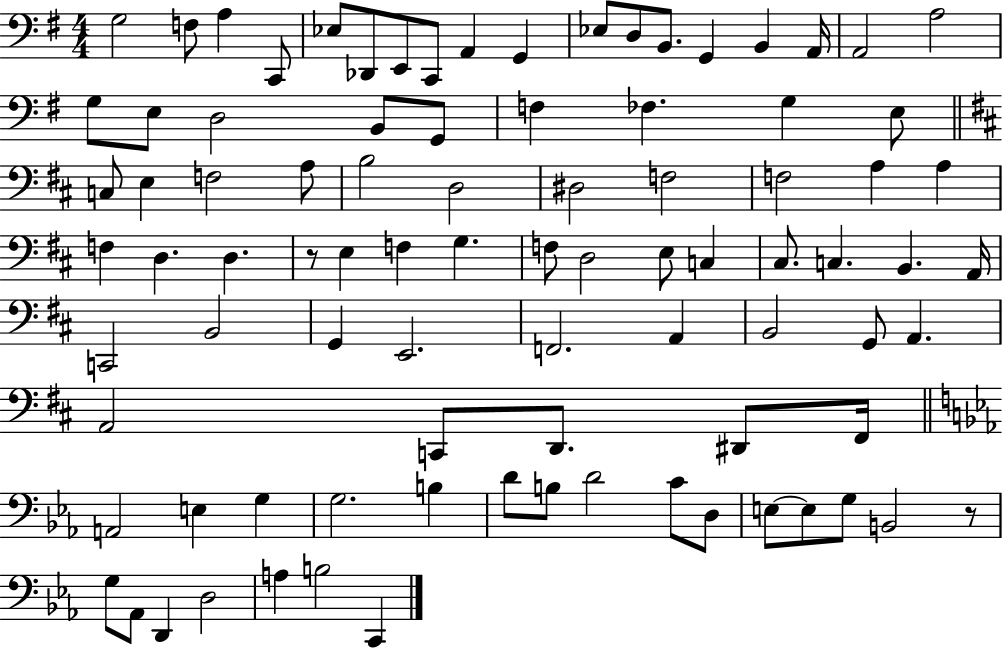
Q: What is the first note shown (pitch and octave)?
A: G3